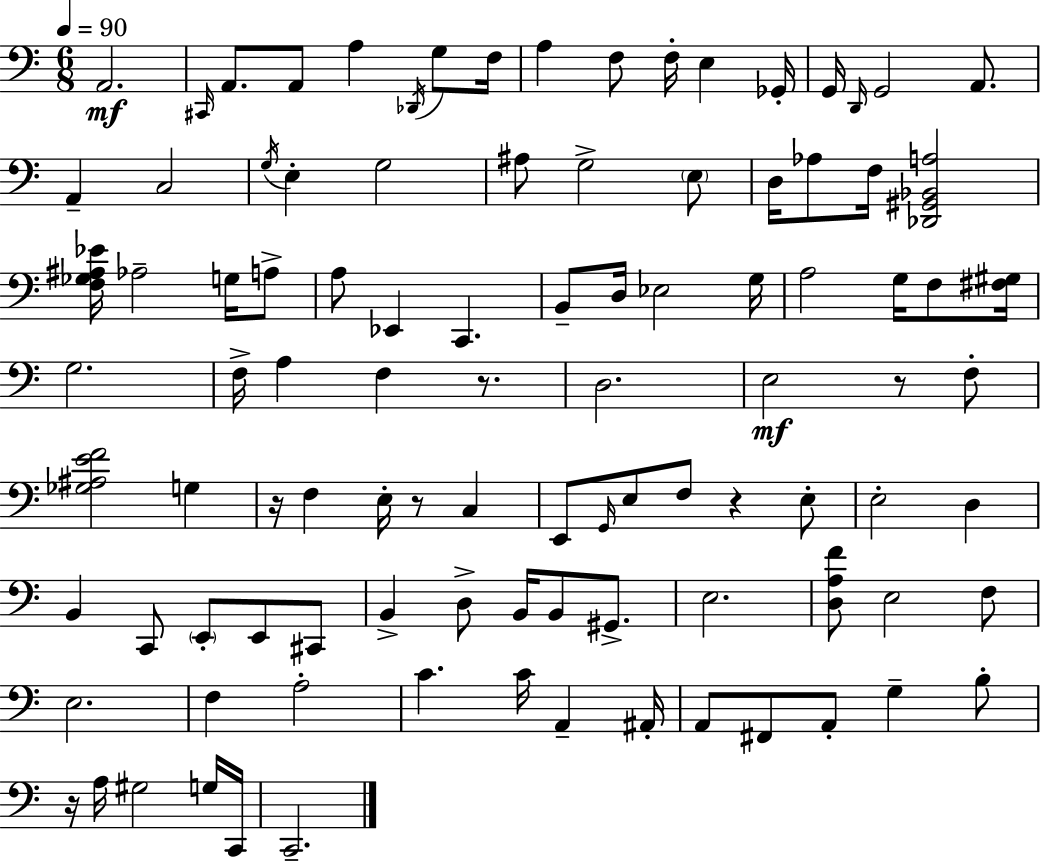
{
  \clef bass
  \numericTimeSignature
  \time 6/8
  \key c \major
  \tempo 4 = 90
  a,2.\mf | \grace { cis,16 } a,8. a,8 a4 \acciaccatura { des,16 } g8 f16 | a4 f8 f16-. e4 ges,16-. | g,16 \grace { d,16 } g,2 a,8. | \break a,4-- c2 | \acciaccatura { g16 } e4-. g2 | ais8 g2-> \parenthesize e8 | d16 aes8 f16 <des, gis, bes, a>2 | \break <f ges ais ees'>16 aes2-- g16 a8-> | a8 ees,4 c,4. | b,8-- d16 ees2 g16 | a2 g16 f8 <fis gis>16 | \break g2. | f16-> a4 f4 r8. | d2. | e2\mf r8 f8-. | \break <ges ais e' f'>2 g4 | r16 f4 e16-. r8 c4 | e,8 \grace { g,16 } e8 f8 r4 e8-. | e2-. d4 | \break b,4 c,8 \parenthesize e,8-. e,8 cis,8 | b,4-> d8-> b,16 b,8 gis,8.-> | e2. | <d a f'>8 e2 f8 | \break e2. | f4 a2-. | c'4. c'16 a,4-- ais,16-. | a,8 fis,8 a,8-. g4-- b8-. | \break r16 a16 gis2 g16 c,16 | c,2.-- | \bar "|."
}